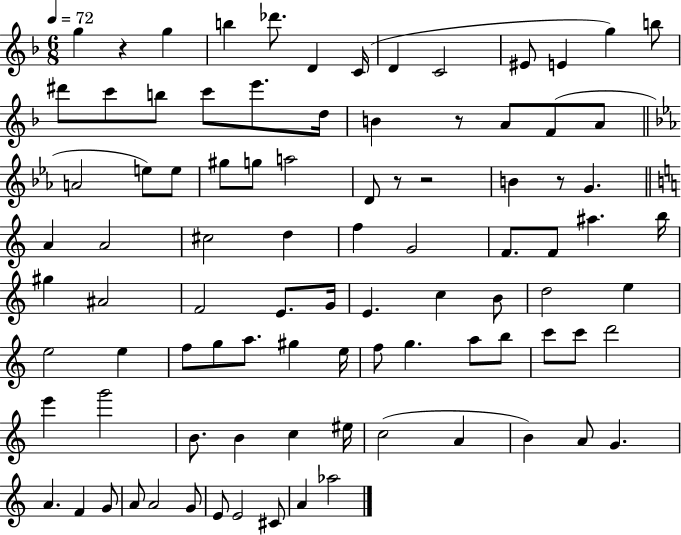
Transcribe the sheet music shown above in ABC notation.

X:1
T:
M:6/8
L:1/8
Q:1/4=72
K:F
g2 z2 g2 | =b2 _d'3/2 =D2 (C/2 | D2 C4 | ^E =E2 g2) =b |
^d' c' =b c' e'3/2 =d/2 | =B2 z A (F A ||
K:Eb
=A4 =e) =e | ^g =g =a4 | D z z4 | =B2 z G3 ||
K:Am
A2 A4 | ^c4 d2 | f2 G4 | F3/2 F ^a3 b/2 |
^g2 ^A4 | F4 E3/2 G/2 | E3 c2 B | d4 e2 |
e4 e2 | f g a3/2 ^g2 e/2 | f g3 a b | c' c' d'4 |
e'2 g'4 | B3/2 B2 c2 ^e/2 | (c4 A2 | B2) A G3 |
A3 F2 G | A A4 G | E E4 ^C | A2 _a4 |]